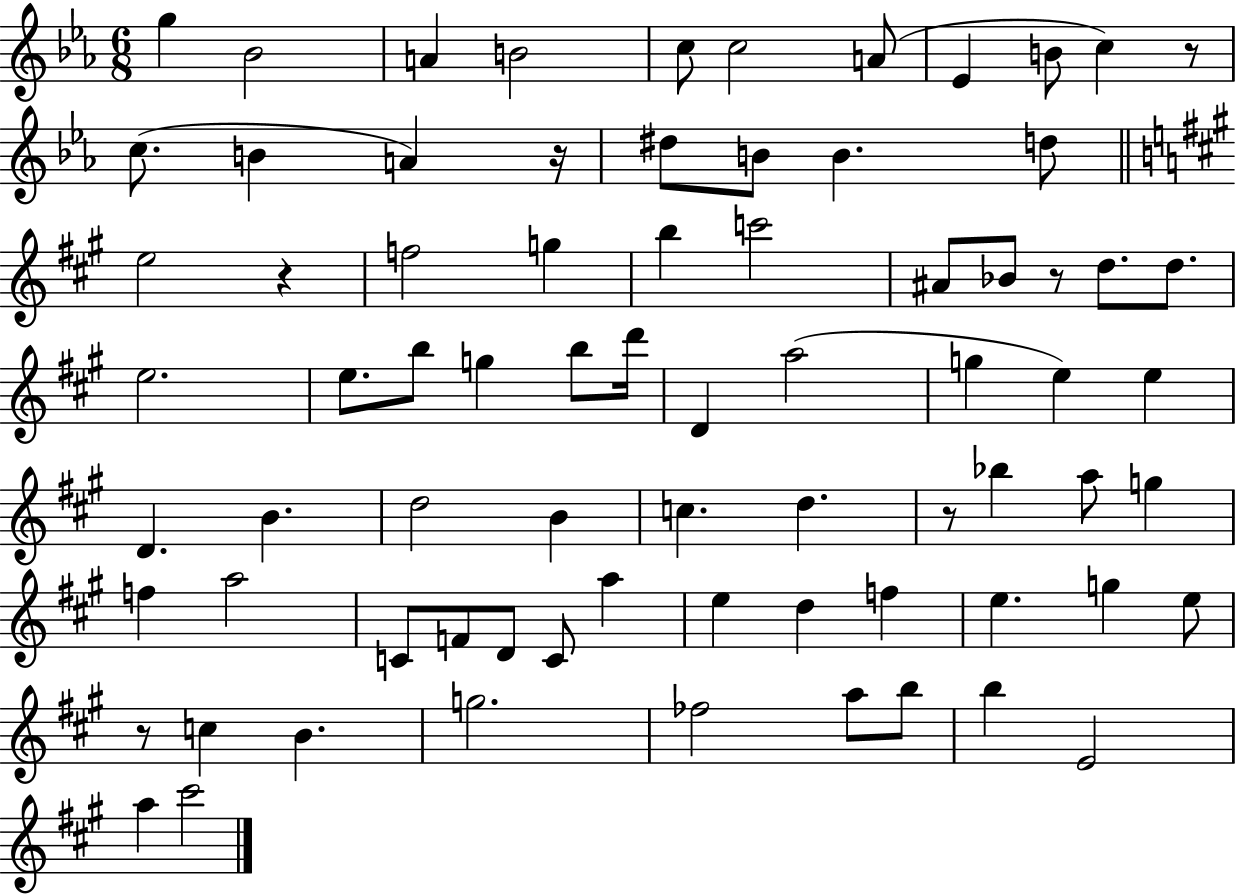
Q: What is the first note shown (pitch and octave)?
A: G5